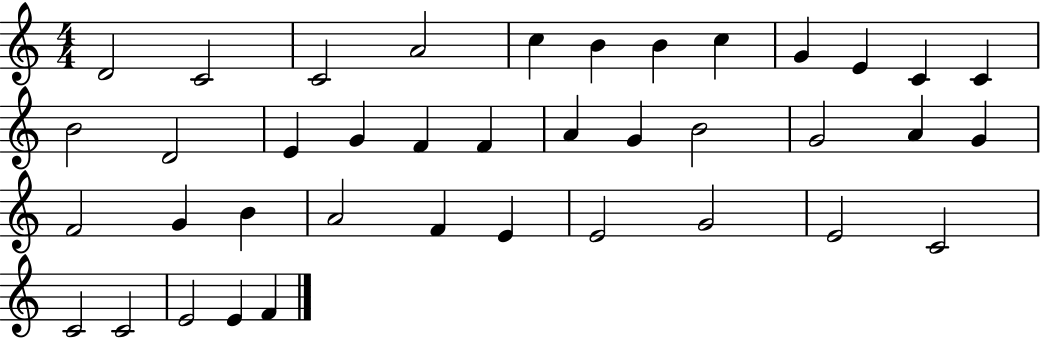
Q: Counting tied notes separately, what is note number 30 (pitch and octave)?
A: E4